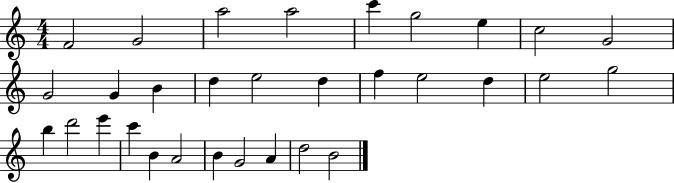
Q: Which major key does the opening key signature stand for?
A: C major